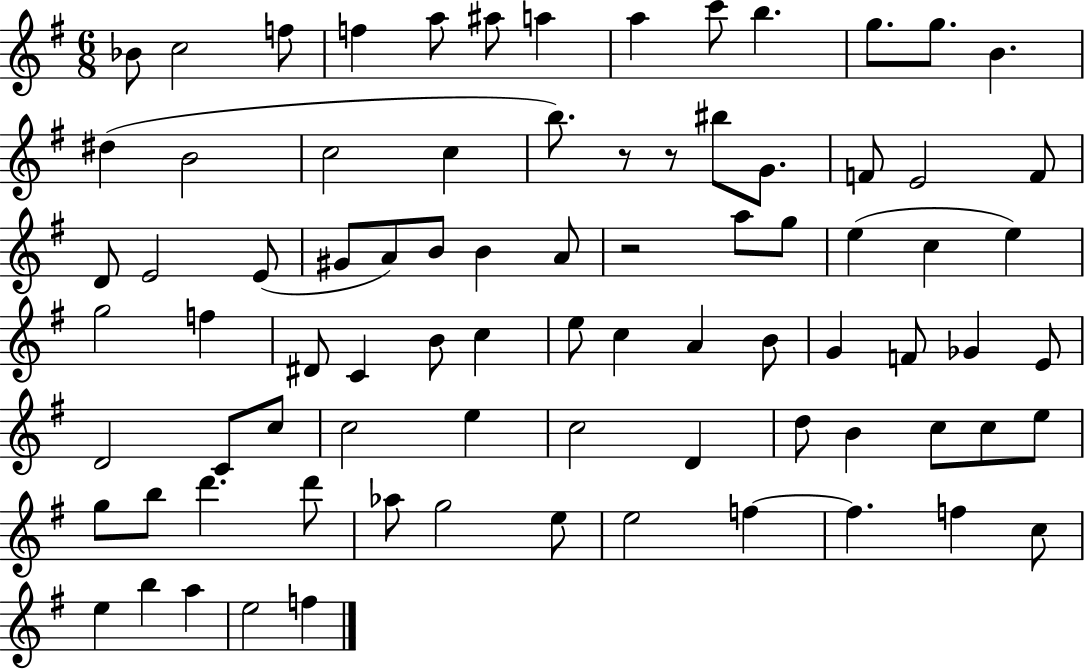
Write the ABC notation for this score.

X:1
T:
M:6/8
L:1/8
K:G
_B c4 =f | =f2 a ^a =a2 | a2 c' b3 | g3/2 g3/2 B3 |
(^d2 B4 | c4 c2 | b3/2) z z ^b G3/2 | =F E4 =F |
D E4 (E | ^G A) B B2 A | z4 a g | (e2 c2 e2) |
g4 =f2 | ^D C2 B c2 | e c2 A2 B | G2 =F _G2 E |
D4 C c | c4 e2 | c4 D2 | d B2 c c e |
g b d'3 d' | _a g4 e | e4 =f2- | =f3 =f2 c |
e2 b2 a2 | e4 =f2 |]